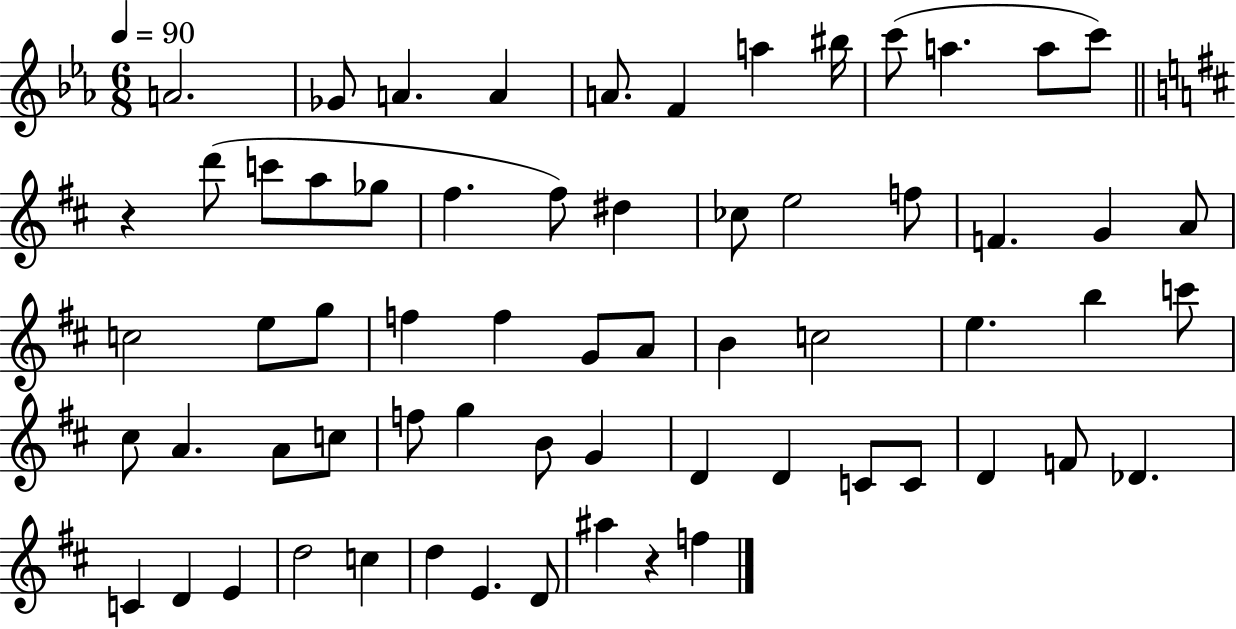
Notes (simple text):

A4/h. Gb4/e A4/q. A4/q A4/e. F4/q A5/q B#5/s C6/e A5/q. A5/e C6/e R/q D6/e C6/e A5/e Gb5/e F#5/q. F#5/e D#5/q Cb5/e E5/h F5/e F4/q. G4/q A4/e C5/h E5/e G5/e F5/q F5/q G4/e A4/e B4/q C5/h E5/q. B5/q C6/e C#5/e A4/q. A4/e C5/e F5/e G5/q B4/e G4/q D4/q D4/q C4/e C4/e D4/q F4/e Db4/q. C4/q D4/q E4/q D5/h C5/q D5/q E4/q. D4/e A#5/q R/q F5/q